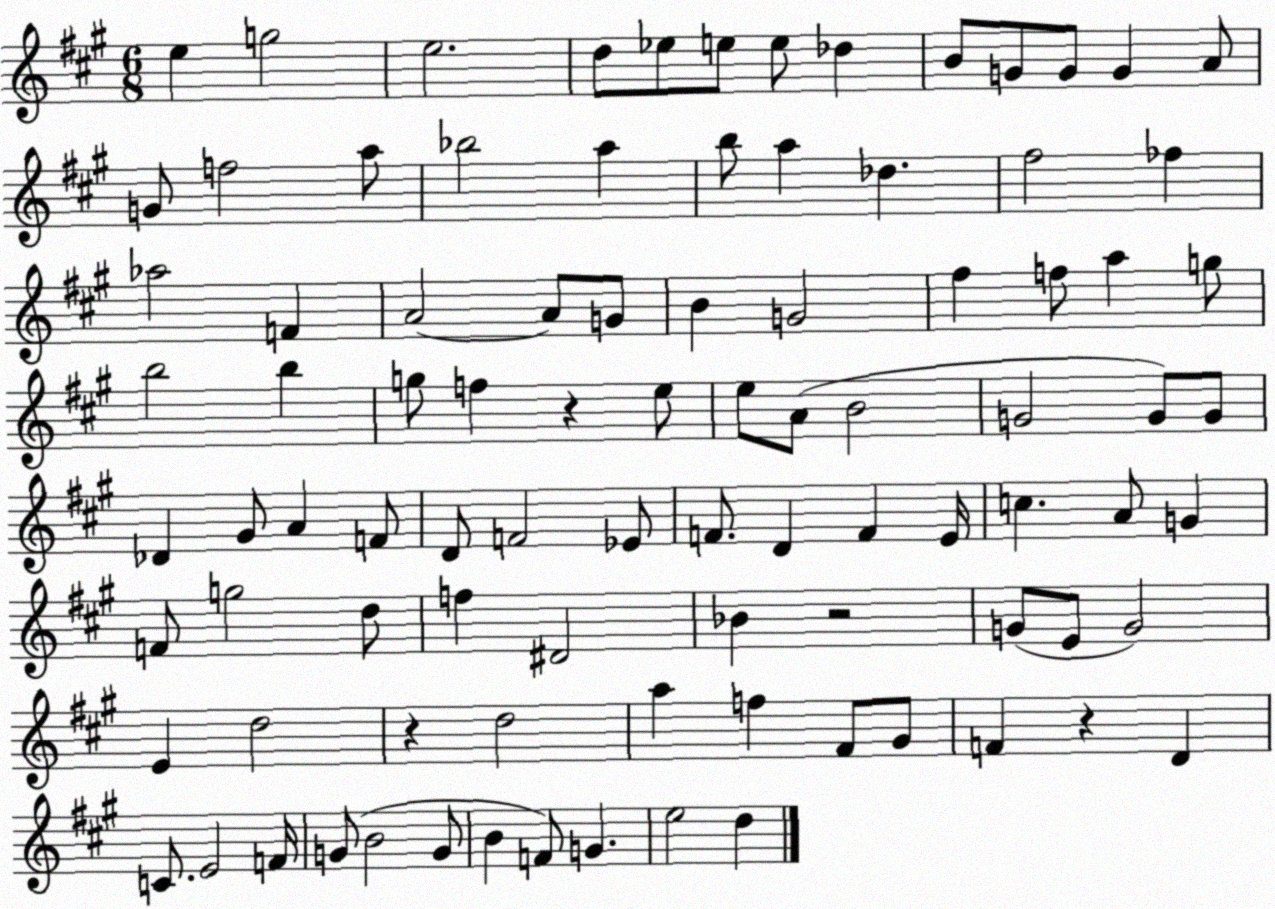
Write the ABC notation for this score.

X:1
T:
M:6/8
L:1/8
K:A
e2 =g4 | e6 | d _e =e =e _d2 | B =G =G =G2 A |
=G =f4 a | _b4 a2 | b a2 _d3 | f4 _f2 |
_a4 =F2 | A4- A =G | B2 =G4 | f2 =f a2 =g |
b4 b2 | =g =f2 z2 e | e (A B4 | =G4 =G) =G |
_D2 G A2 =F | D =F4 _E | =F3/2 D2 =F2 E/2 | =c3 A =G2 |
=F =g4 d | =f2 ^D4 | _B2 z4 | (=G E =G4) |
E2 d4 | z2 d4 | a2 =f2 ^F G | =F2 z2 D2 |
=C3/2 E4 =F/2 | (=G B4 =G | B2 =F) =G3 | e4 d2 |]